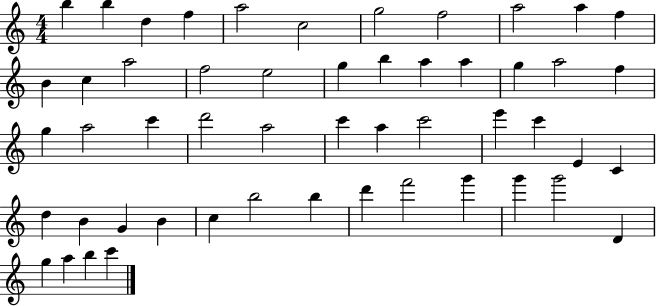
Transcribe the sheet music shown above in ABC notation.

X:1
T:
M:4/4
L:1/8
K:C
b2 b2 d2 f2 | a4 c4 | g4 f4 | a4 a2 f2 |
B2 c2 a4 | f4 e4 | g2 b2 a2 a2 | g2 a4 f2 |
g2 a4 c'2 | d'4 a4 | c'2 a2 c'4 | e'2 c'2 E2 C2 |
d2 B2 G2 B2 | c2 b4 b2 | d'2 f'4 g'2 | g'2 g'4 D2 |
g2 a2 b2 c'2 |]